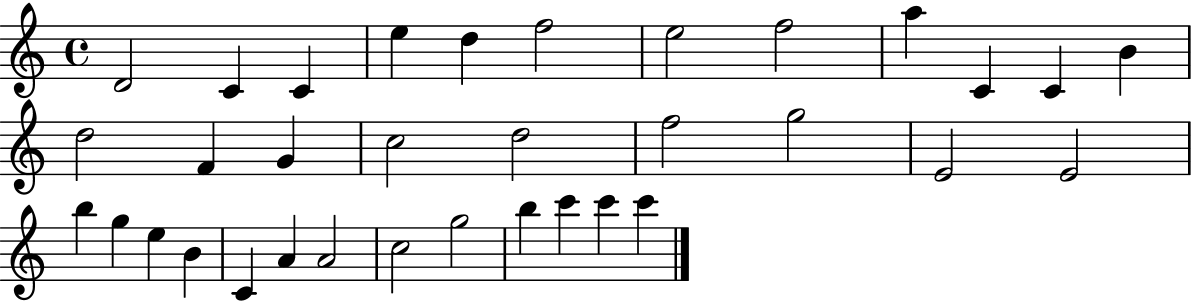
D4/h C4/q C4/q E5/q D5/q F5/h E5/h F5/h A5/q C4/q C4/q B4/q D5/h F4/q G4/q C5/h D5/h F5/h G5/h E4/h E4/h B5/q G5/q E5/q B4/q C4/q A4/q A4/h C5/h G5/h B5/q C6/q C6/q C6/q